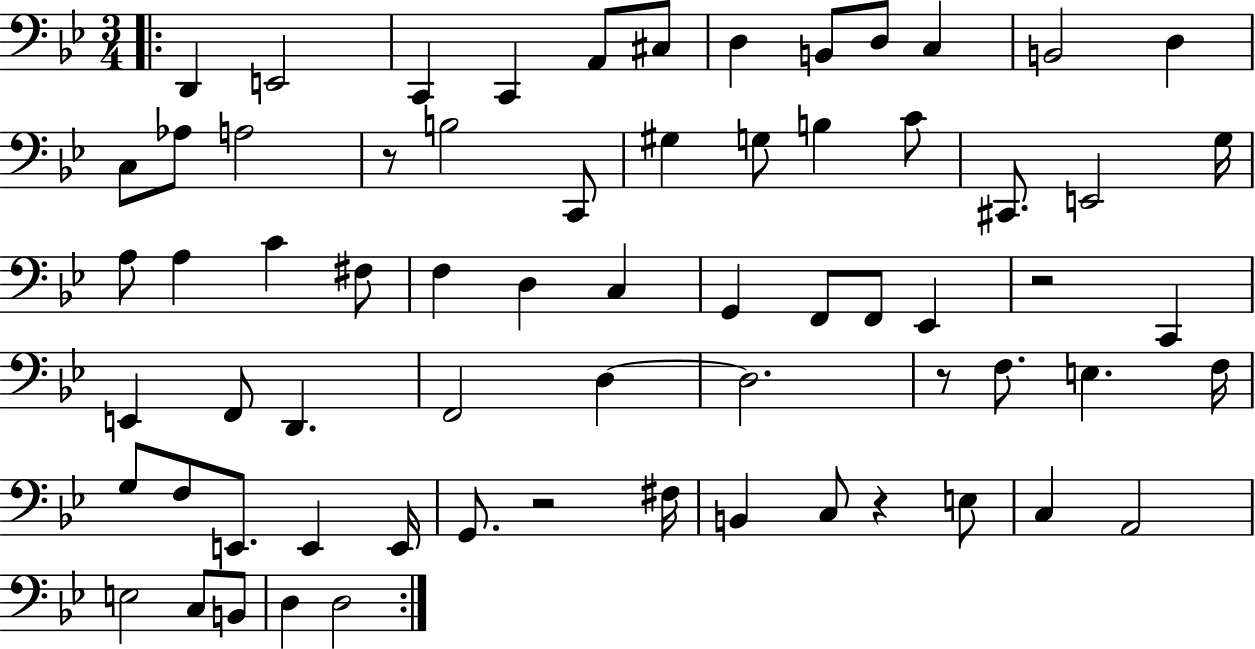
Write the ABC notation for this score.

X:1
T:
M:3/4
L:1/8
K:Bb clef=bass
|: D,,2 =E,,4 | C,,2 C,,2 A,, ^C, | D,2 =B,, D, C,2 | =B,,4 D,2 |
C, _A, =A,4 | z =B,4 C,, | ^G,2 =G, =B,2 C | ^C,,3/2 =E,,4 G,/2 |
A, A,2 C2 ^F, | F,2 D,2 C,2 | G,,2 F,, F,, E,,2 | z4 C,,2 |
=E,,2 F,, D,,3 | F,,4 D,2- | D,6 | z F,3/2 =E,3 F,/2 |
G, F, =E,,3/2 =E,,2 =E,,/2 | G,,3/2 z4 ^F,/2 | =B,,2 C, z2 =E, | C,2 A,,4 |
=E,4 C, =B,, | D,2 D,4 :|